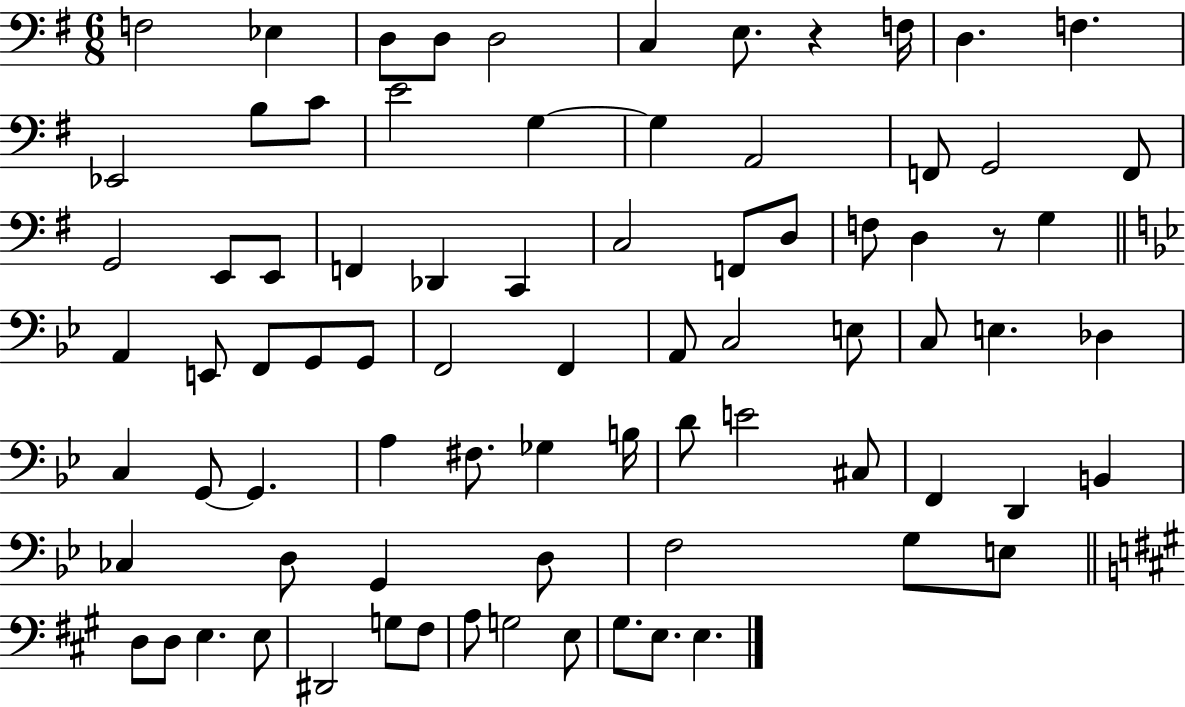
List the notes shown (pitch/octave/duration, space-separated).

F3/h Eb3/q D3/e D3/e D3/h C3/q E3/e. R/q F3/s D3/q. F3/q. Eb2/h B3/e C4/e E4/h G3/q G3/q A2/h F2/e G2/h F2/e G2/h E2/e E2/e F2/q Db2/q C2/q C3/h F2/e D3/e F3/e D3/q R/e G3/q A2/q E2/e F2/e G2/e G2/e F2/h F2/q A2/e C3/h E3/e C3/e E3/q. Db3/q C3/q G2/e G2/q. A3/q F#3/e. Gb3/q B3/s D4/e E4/h C#3/e F2/q D2/q B2/q Cb3/q D3/e G2/q D3/e F3/h G3/e E3/e D3/e D3/e E3/q. E3/e D#2/h G3/e F#3/e A3/e G3/h E3/e G#3/e. E3/e. E3/q.